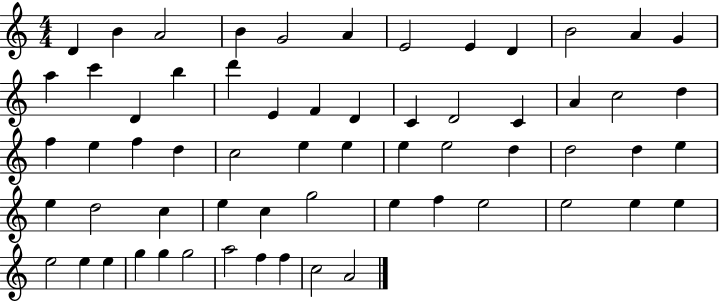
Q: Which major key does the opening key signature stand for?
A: C major